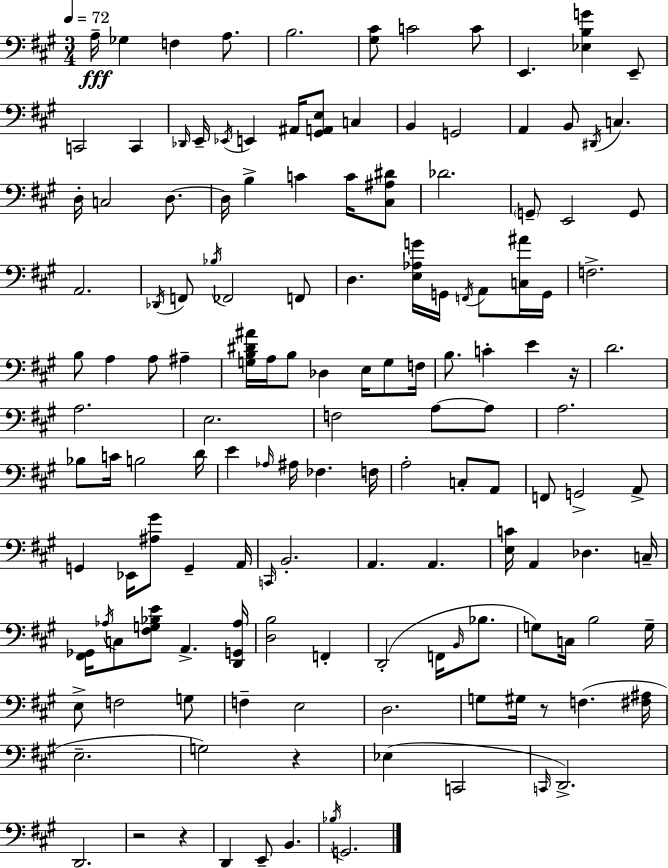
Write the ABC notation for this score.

X:1
T:
M:3/4
L:1/8
Q:1/4=72
K:A clef=bass
!fff!!tenuto!A,/2 _G,2 =F,2 A,3/2 | B,6 | [G,C] =C4 =C | E,,3 [_E,B,=G]2 !tenuto!=E,, |
=C,,4 =C,,2 | {_D,,/2} !tenuto!E,,/2 {/_E,,/2} =E,,2 ^A,,/2 [G,,=A,,=E,] =C,2 | B,,2 =G,,4 | A,,2 B,, {/^D,,/2} =C,3 |
.D,/2 =C,4 D,3/2- | D,/2 !accent!B,2 =C2 =C/2 [^C,^A,^D] | _D6 | !tenuto!=G,, E,,4 =G,, |
A,,6 | {/_D,,/2} =F,, {/_B,/2} _F,,4 =F,, | D,3 [E,_A,=G]/2 =G,,/2 {/=F,,/2} =A,, [=C,^A]/2 =G,,/2 | !accent!=F,6 |
B, A,2 A, !tenuto!^A,2 | [=G,B,^D^A]/2 =A,/2 B, _D,2 E,/2 =G, =F,/2 | B,3/2 .=C2 E2 z/2 | D6 |
A,6 | E,6 | =F,4 A,- A, | A,6 |
_B, =C/2 =B,4 D/2 | E2 {_A,/2} ^A,/2 _F,3 =F,/2 | .A,4 .=C, A,, | =F,, !accent!=G,,4 !accent!A,, |
=G,,2 _E,,/2 [^A,^G] !tenuto!=G,,2 =A,,/2 | {=C,,/2} .B,,6 | A,,3 A,,3 | [E,=C]/2 A,,2 _D,3 !tenuto!=C,/2 |
[F,,_G,,]/2 {/_A,/2} =C, [F,=G,_B,E] !accent!=A,,3 [D,,=G,,_A,]/2 | [D,B,]4 .=F,,2 | (.D,,4 =F,,/2 {B,,/2} _B,3/2 | =G,) =C,/2 B,4 !tenuto!=G,/2 |
!accent!E, =F,4 =G, | !tenuto!=F,2 E,4 | D,6 | =G, ^G,/2 z (=F,3 [^F,^A,]/2 |
!tenuto!E,6 | =G,4) z2 | (_E,2 =C,,4 | {=C,,/2} !accent!D,,6) |
D,,6 | z4 z2 | D,,2 !tenuto!E,, B,,3 | {/_B,/2} =G,,6 |]